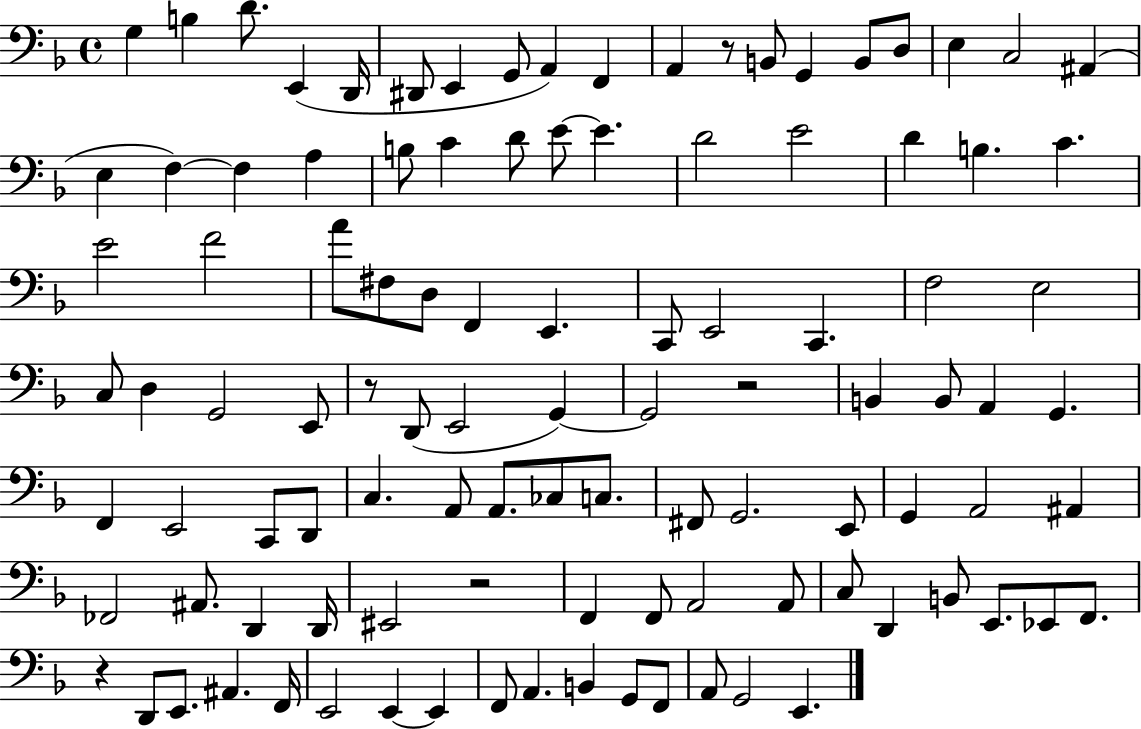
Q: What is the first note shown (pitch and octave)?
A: G3